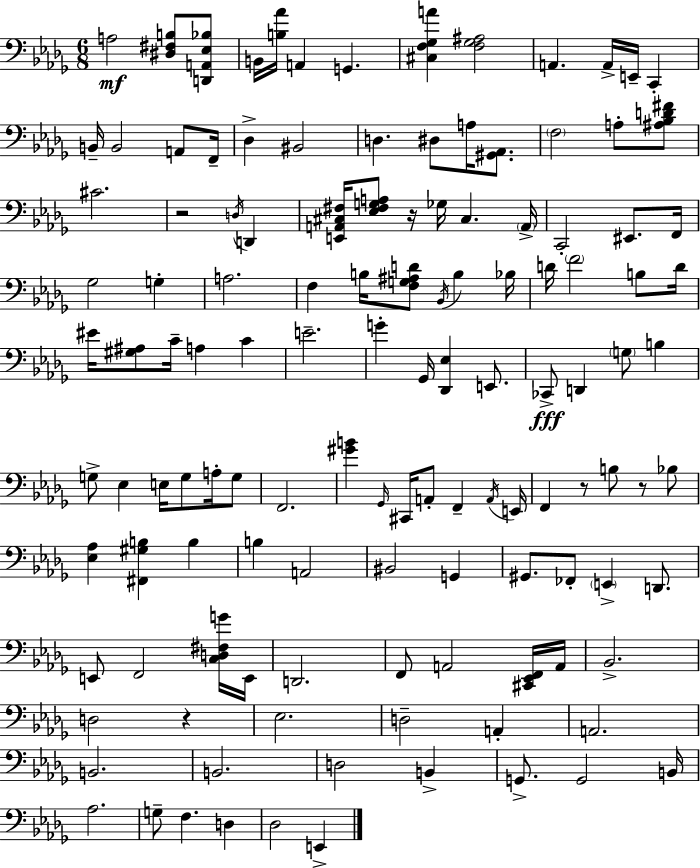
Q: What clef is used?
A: bass